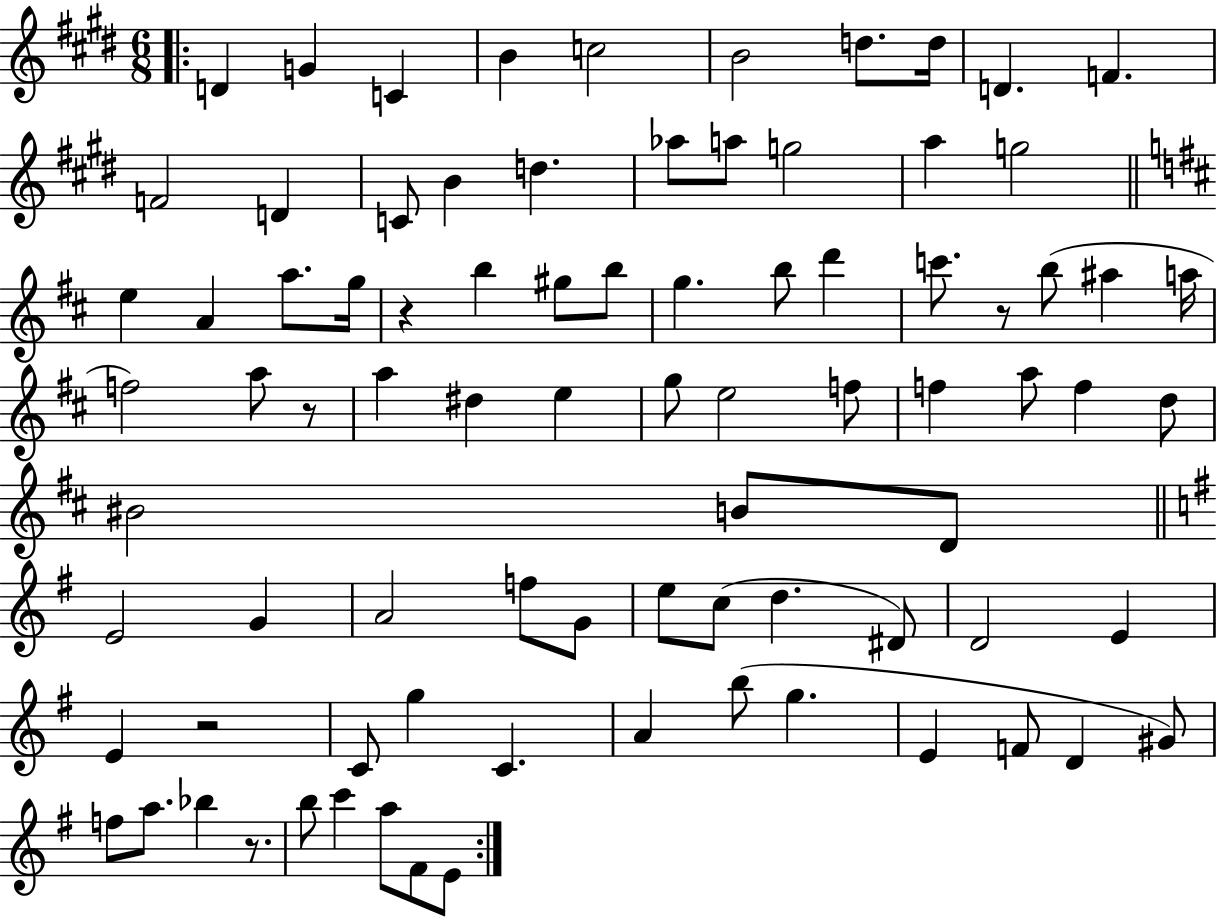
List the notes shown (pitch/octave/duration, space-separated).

D4/q G4/q C4/q B4/q C5/h B4/h D5/e. D5/s D4/q. F4/q. F4/h D4/q C4/e B4/q D5/q. Ab5/e A5/e G5/h A5/q G5/h E5/q A4/q A5/e. G5/s R/q B5/q G#5/e B5/e G5/q. B5/e D6/q C6/e. R/e B5/e A#5/q A5/s F5/h A5/e R/e A5/q D#5/q E5/q G5/e E5/h F5/e F5/q A5/e F5/q D5/e B#4/h B4/e D4/e E4/h G4/q A4/h F5/e G4/e E5/e C5/e D5/q. D#4/e D4/h E4/q E4/q R/h C4/e G5/q C4/q. A4/q B5/e G5/q. E4/q F4/e D4/q G#4/e F5/e A5/e. Bb5/q R/e. B5/e C6/q A5/e F#4/e E4/e